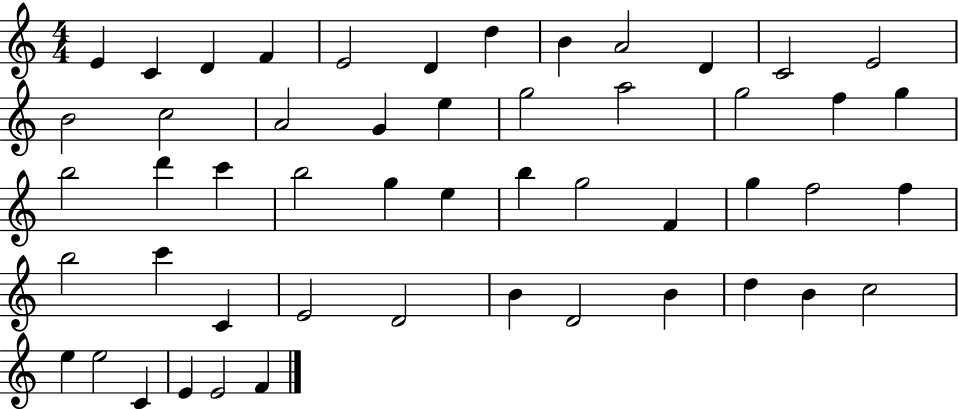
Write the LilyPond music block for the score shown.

{
  \clef treble
  \numericTimeSignature
  \time 4/4
  \key c \major
  e'4 c'4 d'4 f'4 | e'2 d'4 d''4 | b'4 a'2 d'4 | c'2 e'2 | \break b'2 c''2 | a'2 g'4 e''4 | g''2 a''2 | g''2 f''4 g''4 | \break b''2 d'''4 c'''4 | b''2 g''4 e''4 | b''4 g''2 f'4 | g''4 f''2 f''4 | \break b''2 c'''4 c'4 | e'2 d'2 | b'4 d'2 b'4 | d''4 b'4 c''2 | \break e''4 e''2 c'4 | e'4 e'2 f'4 | \bar "|."
}